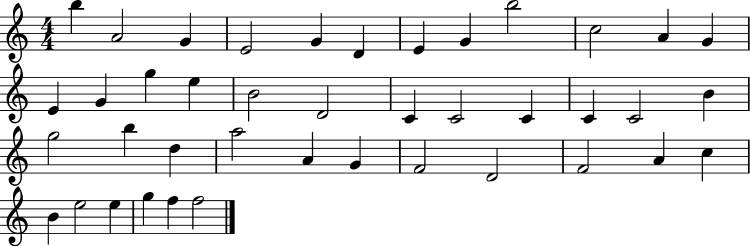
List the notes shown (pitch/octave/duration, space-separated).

B5/q A4/h G4/q E4/h G4/q D4/q E4/q G4/q B5/h C5/h A4/q G4/q E4/q G4/q G5/q E5/q B4/h D4/h C4/q C4/h C4/q C4/q C4/h B4/q G5/h B5/q D5/q A5/h A4/q G4/q F4/h D4/h F4/h A4/q C5/q B4/q E5/h E5/q G5/q F5/q F5/h